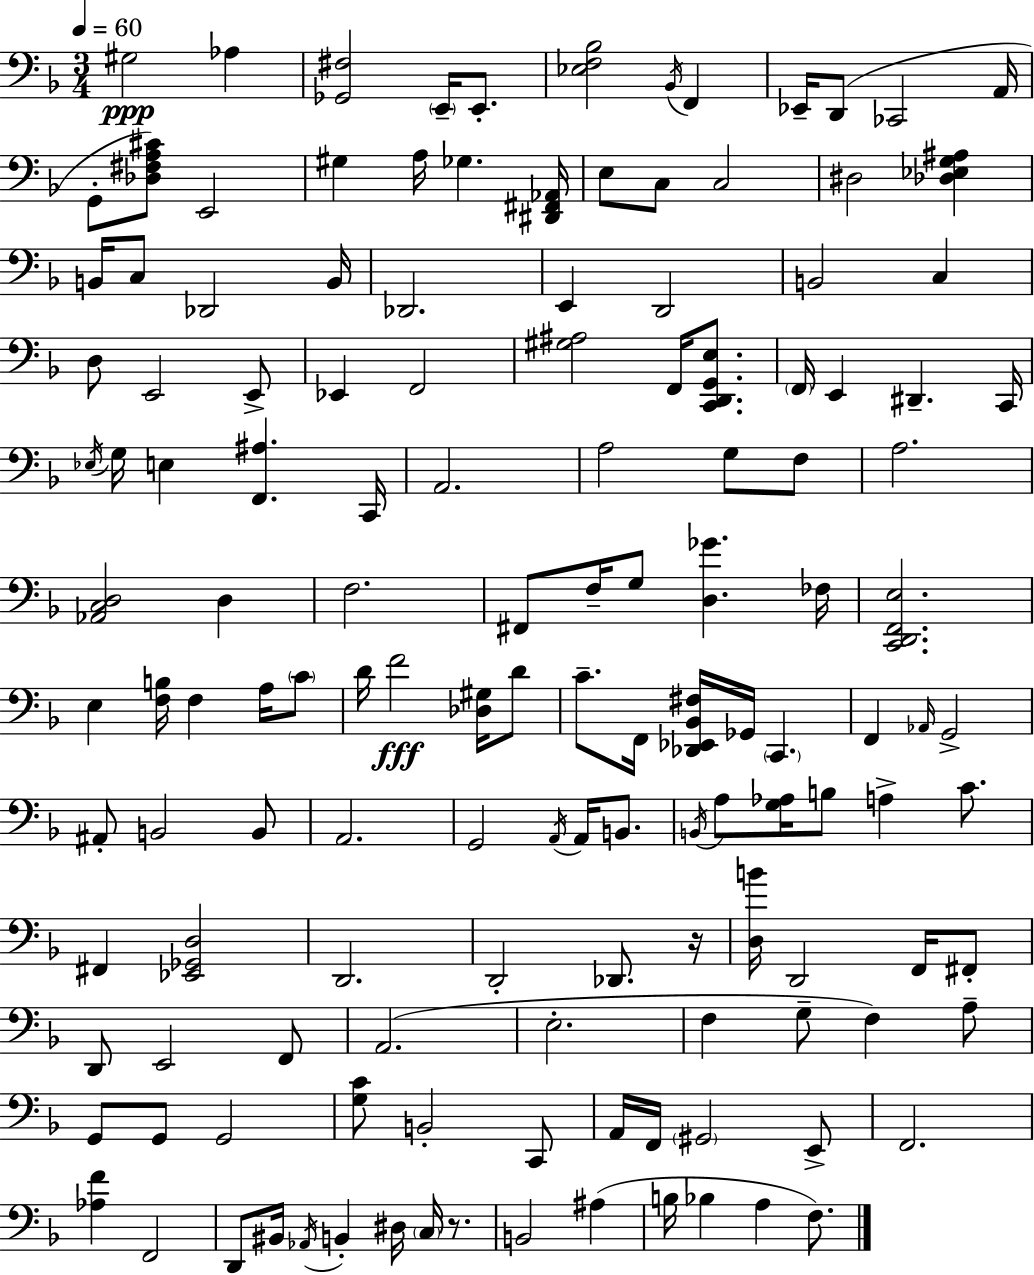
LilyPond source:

{
  \clef bass
  \numericTimeSignature
  \time 3/4
  \key d \minor
  \tempo 4 = 60
  gis2\ppp aes4 | <ges, fis>2 \parenthesize e,16-- e,8.-. | <ees f bes>2 \acciaccatura { bes,16 } f,4 | ees,16-- d,8( ces,2 a,16 | \break g,8-. <des fis a cis'>8) e,2 | gis4 a16 ges4. <dis, fis, aes,>16 | e8 c8 c2 | dis2 <des ees g ais>4 | \break b,16 c8 des,2 b,16 | des,2. | e,4 d,2 | b,2 c4 | \break d8 e,2 e,8-> | ees,4 f,2 | <gis ais>2 f,16 <c, d, g, e>8. | \parenthesize f,16 e,4 dis,4.-- c,16 | \break \acciaccatura { ees16 } g16 e4 <f, ais>4. c,16 | a,2. | a2 g8 f8 | a2. | \break <aes, c d>2 d4 | f2. | fis,8 f16-- g8 <d ges'>4. fes16 | <c, d, f, e>2. | \break e4 <f b>16 f4 a16 \parenthesize c'8 | d'16 f'2\fff <des gis>16 d'8 | c'8.-- f,16 <des, ees, bes, fis>16 ges,16 \parenthesize c,4. | f,4 \grace { aes,16 } g,2-> | \break ais,8-. b,2 b,8 | a,2. | g,2 \acciaccatura { a,16 } a,16 b,8. | \acciaccatura { b,16 } a8 <g aes>16 b8 a4-> c'8. | \break fis,4 <ees, ges, d>2 | d,2. | d,2-. des,8. r16 | <d b'>16 d,2 f,16 fis,8-. | \break d,8 e,2 f,8 | a,2.( | e2.-. | f4 g8-- f4) a8-- | \break g,8 g,8 g,2 | <g c'>8 b,2-. c,8 | a,16 f,16 \parenthesize gis,2 e,8-> | f,2. | \break <aes f'>4 f,2 | d,8 bis,16 \acciaccatura { aes,16 } b,4-. dis16 \parenthesize c16 r8. | b,2 ais4( | b16 bes4 a4 f8.) | \break \bar "|."
}